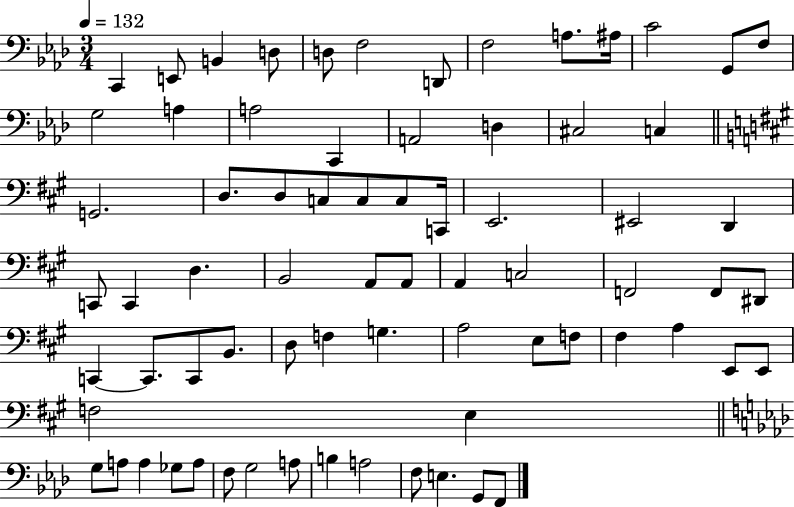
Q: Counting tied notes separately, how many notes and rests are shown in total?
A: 72